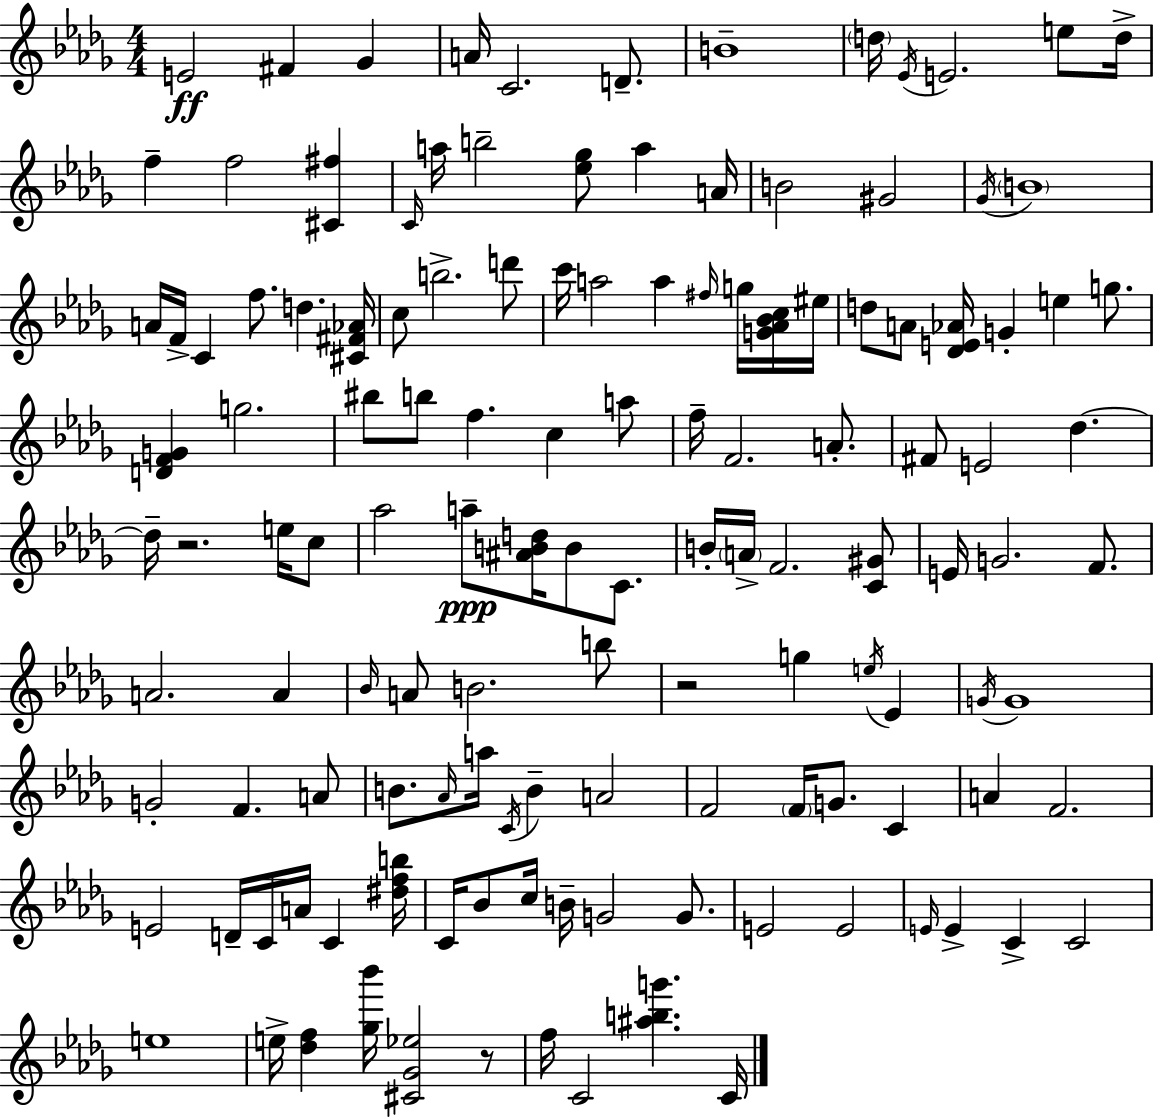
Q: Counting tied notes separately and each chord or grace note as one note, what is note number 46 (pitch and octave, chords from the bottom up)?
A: E5